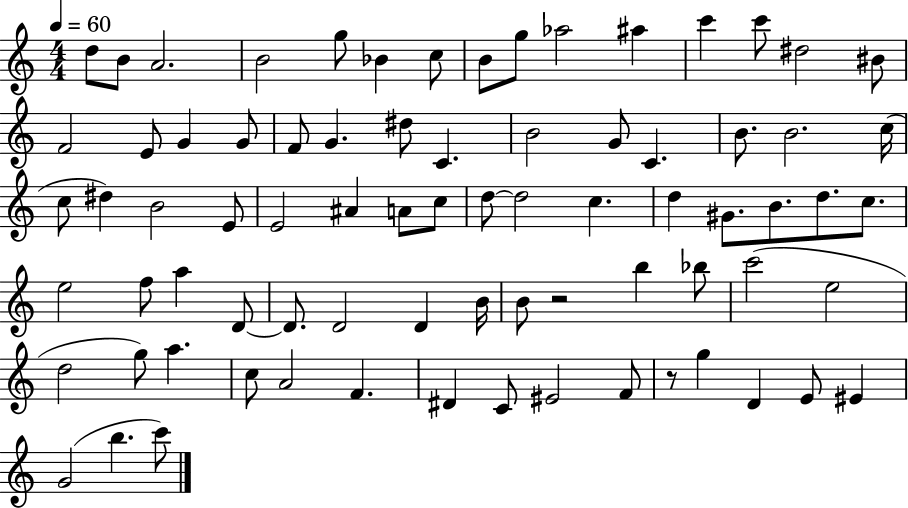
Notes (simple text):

D5/e B4/e A4/h. B4/h G5/e Bb4/q C5/e B4/e G5/e Ab5/h A#5/q C6/q C6/e D#5/h B#4/e F4/h E4/e G4/q G4/e F4/e G4/q. D#5/e C4/q. B4/h G4/e C4/q. B4/e. B4/h. C5/s C5/e D#5/q B4/h E4/e E4/h A#4/q A4/e C5/e D5/e D5/h C5/q. D5/q G#4/e. B4/e. D5/e. C5/e. E5/h F5/e A5/q D4/e D4/e. D4/h D4/q B4/s B4/e R/h B5/q Bb5/e C6/h E5/h D5/h G5/e A5/q. C5/e A4/h F4/q. D#4/q C4/e E#4/h F4/e R/e G5/q D4/q E4/e E#4/q G4/h B5/q. C6/e